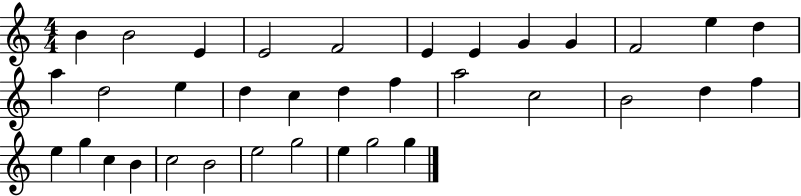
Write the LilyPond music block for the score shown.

{
  \clef treble
  \numericTimeSignature
  \time 4/4
  \key c \major
  b'4 b'2 e'4 | e'2 f'2 | e'4 e'4 g'4 g'4 | f'2 e''4 d''4 | \break a''4 d''2 e''4 | d''4 c''4 d''4 f''4 | a''2 c''2 | b'2 d''4 f''4 | \break e''4 g''4 c''4 b'4 | c''2 b'2 | e''2 g''2 | e''4 g''2 g''4 | \break \bar "|."
}